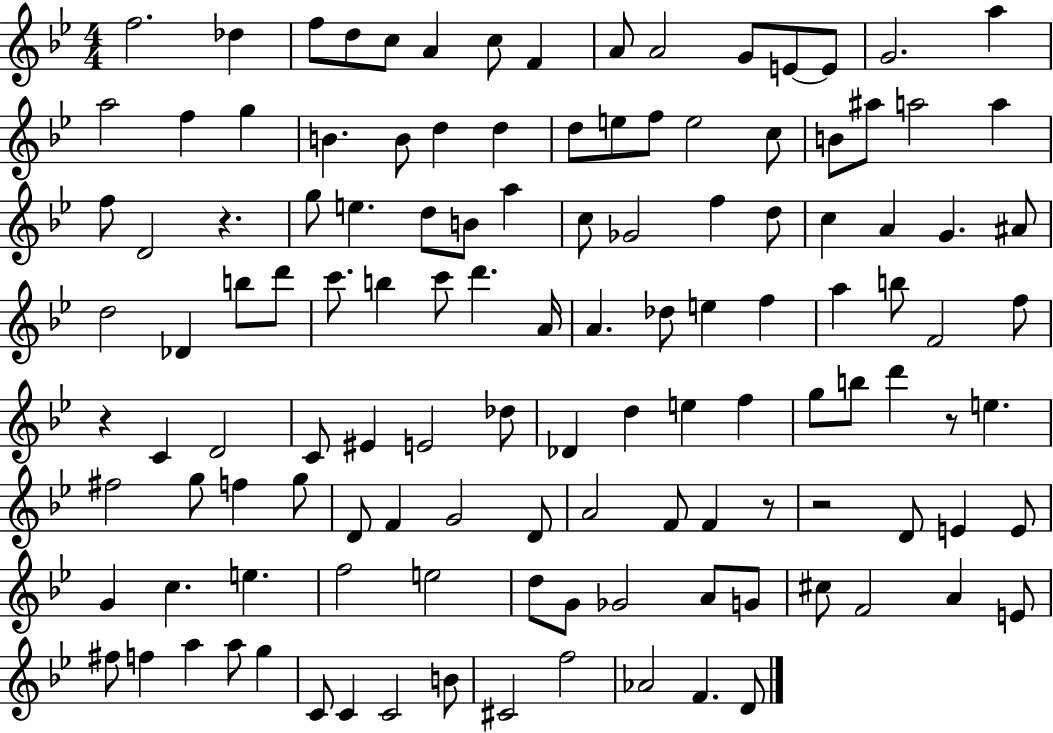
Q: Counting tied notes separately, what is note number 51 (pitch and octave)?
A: C6